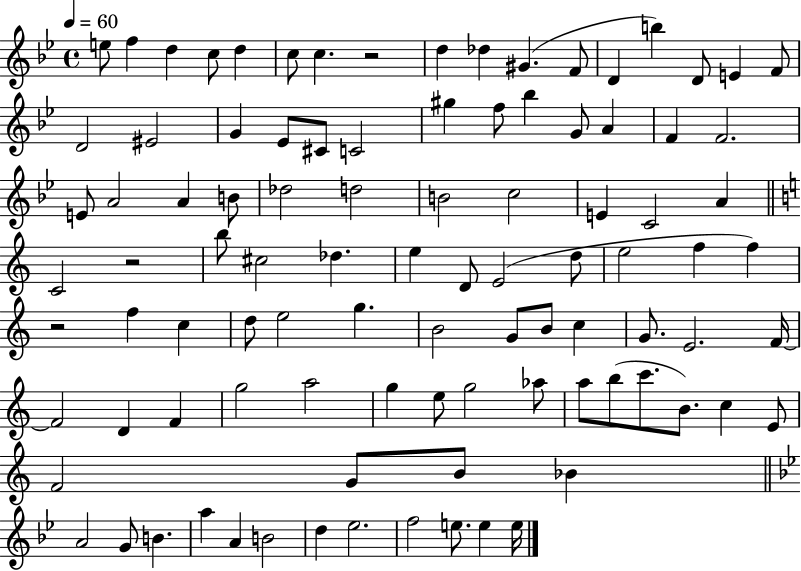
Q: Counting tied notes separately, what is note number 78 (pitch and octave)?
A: E4